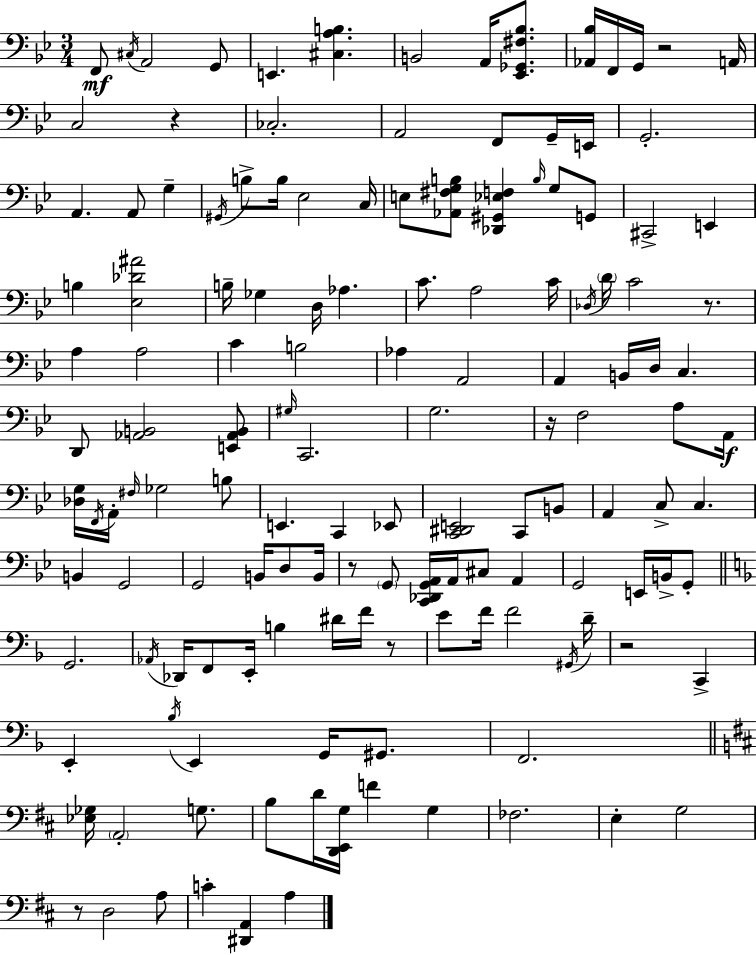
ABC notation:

X:1
T:
M:3/4
L:1/8
K:Gm clef=bass
!mf!F,, {/^C,/2} A,,4 G,, | =E,,3 [^C,A,=B,]3 | =B,,4 A,,/2 [E,,_G,,^F,_B,]3/2 | [_A,,B,]/2 F,,/2 G,,/2 z4 =A,,/2 |
C,4 z2 | ._C,6 | A,,4 F,, !tenuto!G,,/2 =E,,/2 | .G,,6 |
A,,3 A,, !tenuto!G,2 | {/^G,,/2} !accent!=B, =B,/2 E,4 C,/2 | =E, [_A,,^F,G,=B,] [_D,,^G,,_E,=F,]2 {=B,/2} =G, =G,, | !accent!^C,,4 =E,,2 |
=B,2 [E,_D^A]4 | !tenuto!=B,/2 _G,2 D,/2 _A,3 | C3/2 A,4 C/2 | {/_D,/2} =D/2 C4 z3/2 |
A,2 A,4 | C2 =B,4 | _A,2 =A,,4 | A,,2 =B,,/2 D,/2 C,3 |
D,, [_A,,=B,,]4 [=E,,_A,,=B,,] | {^G,/2} C,,6 | G,6 | z/2 F,4 A, !f!A,,/2 |
[_D,G,]/2 {/F,,/2} .A,,/2 {^F,/2} _G,4 =B, | =E,,3 C,,2 _E,, | [C,,^D,,=E,,]4 C,, =B,, | A,,2 !accent!C, C,3 |
=B,,2 G,,4 | G,,4 =B,,/2 D, =B,,/2 | z G,, [C,,_D,,G,,A,,]/2 A,,/2 ^C, A,,2 | G,,4 =E,,/2 !accent!=B,,/2 .G,, ||
K:F clef=bass
G,,6 | {/_A,,/2} _D,,/2 F,, .E,,/2 =B,2 ^D/2 F/2 z | E F/2 F4 {/^G,,/2} !tenuto!D/2 | z4 !accent!C,,2 |
.E,,2 {/B,/2} E,,2 G,,/2 ^G,,3/2 | F,,6 ||
K:D clef=bass
[_E,_G,]/2 .A,,4 =G,3/2 | B, D/2 [D,,E,,G,]/2 =F2 G,2 | _F,6 | .E,2 G,4 |
z D,4 A, | .=C2 [^D,,A,,]2 A,2 |]